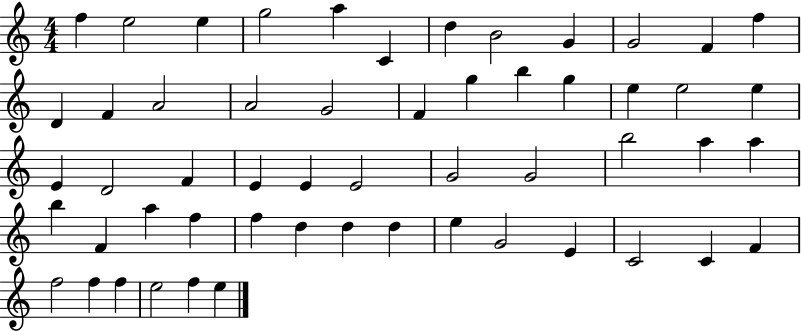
F5/q E5/h E5/q G5/h A5/q C4/q D5/q B4/h G4/q G4/h F4/q F5/q D4/q F4/q A4/h A4/h G4/h F4/q G5/q B5/q G5/q E5/q E5/h E5/q E4/q D4/h F4/q E4/q E4/q E4/h G4/h G4/h B5/h A5/q A5/q B5/q F4/q A5/q F5/q F5/q D5/q D5/q D5/q E5/q G4/h E4/q C4/h C4/q F4/q F5/h F5/q F5/q E5/h F5/q E5/q